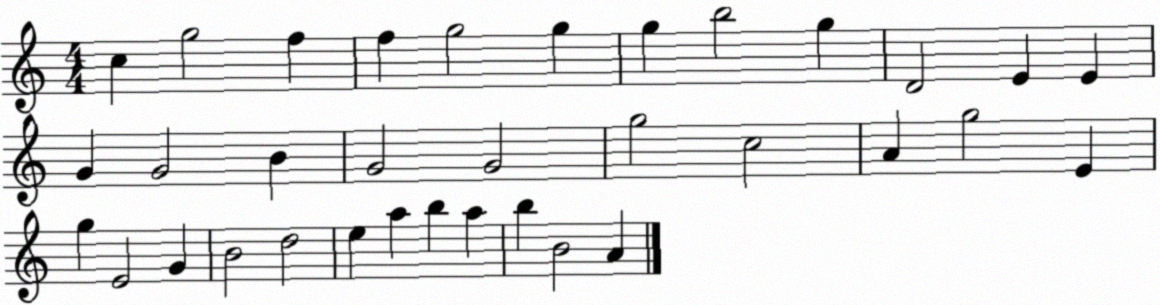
X:1
T:
M:4/4
L:1/8
K:C
c2 g4 f2 | f2 g4 g2 | g2 b4 g2 | D4 E2 E2 |
G2 G4 B2 | G4 G4 | g4 c4 | A2 g4 E2 |
g2 E4 G2 | B4 d4 | e2 a2 b2 a2 | b2 B4 A2 |]